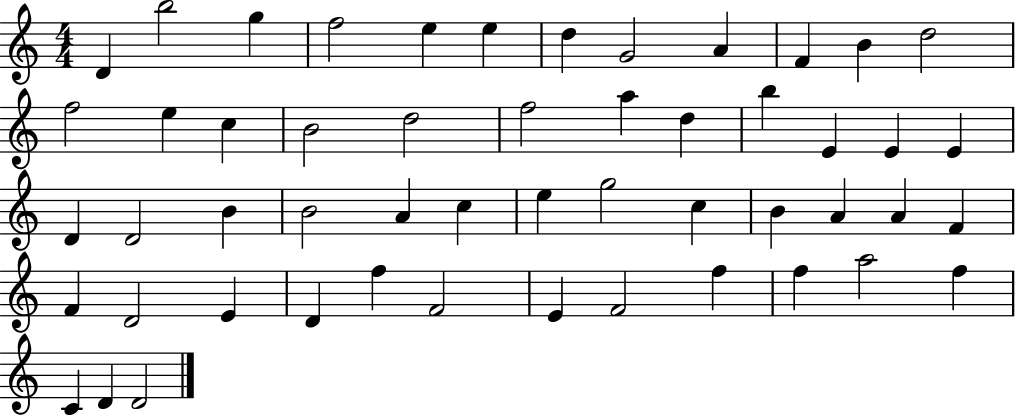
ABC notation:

X:1
T:
M:4/4
L:1/8
K:C
D2 b4 g2 | f4 e2 e2 | d2 G4 A2 | F2 B2 d4 |
f4 e2 c2 | B4 d4 | f4 a2 d2 | b2 E2 E2 E2 |
D2 D4 B2 | B4 A2 c2 | e2 g4 c2 | B2 A2 A2 F2 |
F2 D4 E2 | D2 f2 F4 | E2 F4 f2 | f2 a4 f2 |
C2 D2 D4 |]